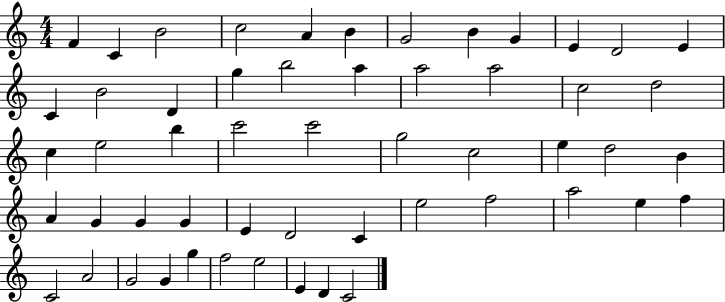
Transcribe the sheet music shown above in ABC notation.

X:1
T:
M:4/4
L:1/8
K:C
F2 C2 B4 | c4 A2 B2 | G4 B2 G2 | E2 D4 E2 |
C2 B4 D2 | g2 b4 a2 | a4 a4 | c4 d4 |
c2 e4 b2 | c'4 c'4 | g4 c4 | e2 d4 B2 |
A2 G2 G2 G2 | E2 D4 C2 | e4 f4 | a4 e2 f2 |
C4 A4 | G4 G2 g2 | f4 e4 | E2 D2 C4 |]